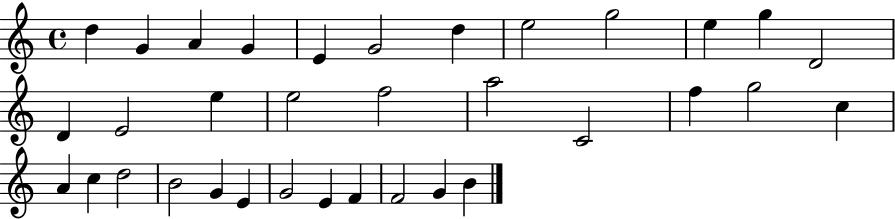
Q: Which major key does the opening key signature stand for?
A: C major